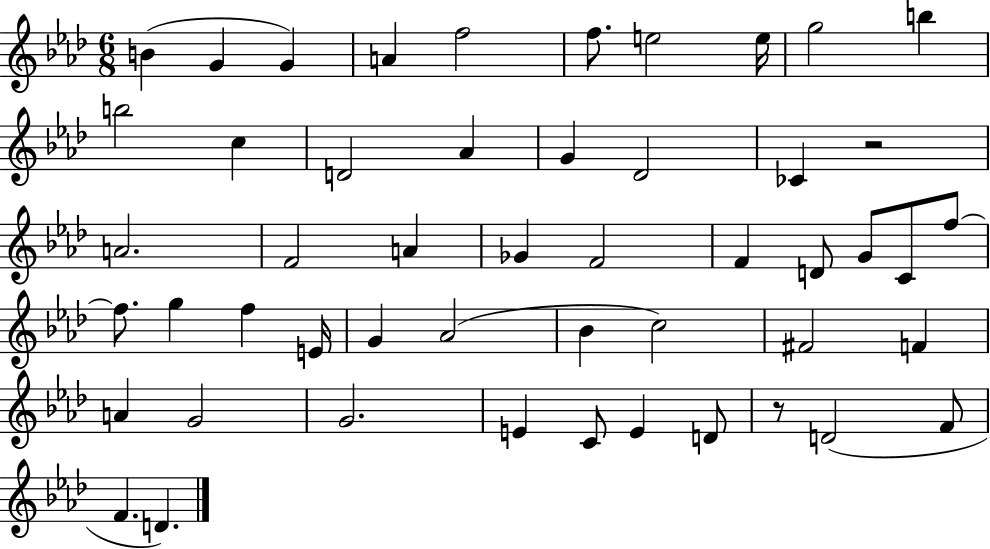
B4/q G4/q G4/q A4/q F5/h F5/e. E5/h E5/s G5/h B5/q B5/h C5/q D4/h Ab4/q G4/q Db4/h Cb4/q R/h A4/h. F4/h A4/q Gb4/q F4/h F4/q D4/e G4/e C4/e F5/e F5/e. G5/q F5/q E4/s G4/q Ab4/h Bb4/q C5/h F#4/h F4/q A4/q G4/h G4/h. E4/q C4/e E4/q D4/e R/e D4/h F4/e F4/q. D4/q.